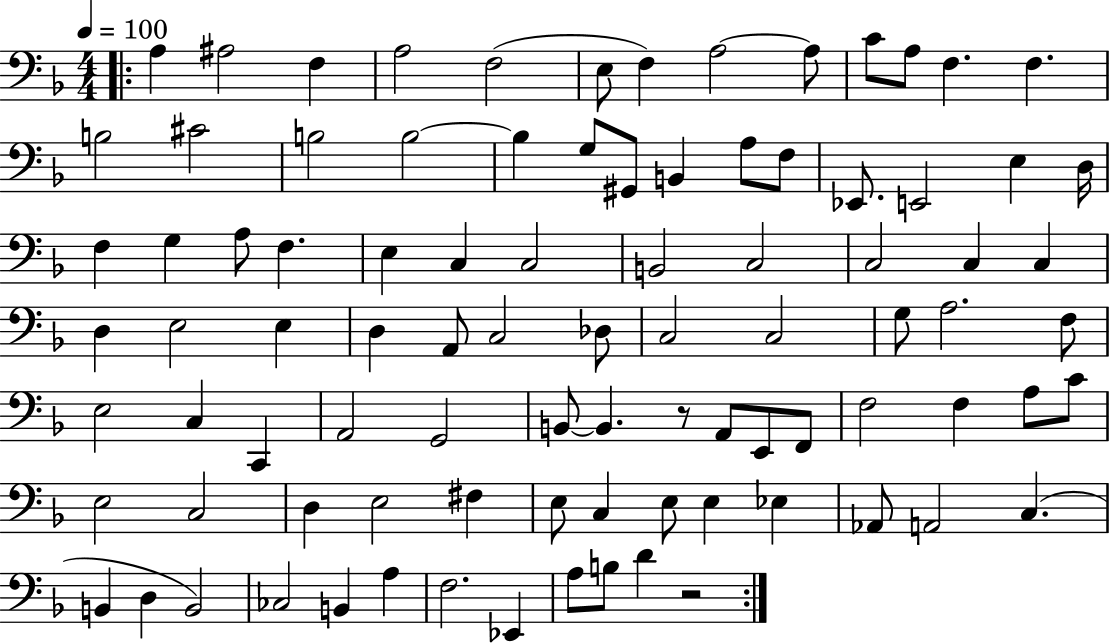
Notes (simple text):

A3/q A#3/h F3/q A3/h F3/h E3/e F3/q A3/h A3/e C4/e A3/e F3/q. F3/q. B3/h C#4/h B3/h B3/h B3/q G3/e G#2/e B2/q A3/e F3/e Eb2/e. E2/h E3/q D3/s F3/q G3/q A3/e F3/q. E3/q C3/q C3/h B2/h C3/h C3/h C3/q C3/q D3/q E3/h E3/q D3/q A2/e C3/h Db3/e C3/h C3/h G3/e A3/h. F3/e E3/h C3/q C2/q A2/h G2/h B2/e B2/q. R/e A2/e E2/e F2/e F3/h F3/q A3/e C4/e E3/h C3/h D3/q E3/h F#3/q E3/e C3/q E3/e E3/q Eb3/q Ab2/e A2/h C3/q. B2/q D3/q B2/h Cb3/h B2/q A3/q F3/h. Eb2/q A3/e B3/e D4/q R/h